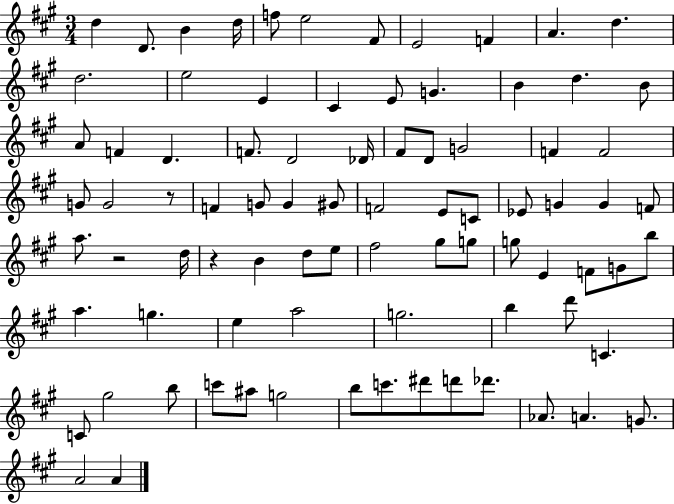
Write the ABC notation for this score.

X:1
T:
M:3/4
L:1/8
K:A
d2 D3/2 B2 d/2 | =f e4 ^F | E4 =F2 | A3 d3 |
d6 | e4 E2 | C2 E =G3 | B2 d3 B |
A =F2 D3 | =F3/2 D4 _D/2 | F D =G4 | =F2 =F4 |
=G =G4 z | =F2 =G =G2 ^G | =F4 E =C | _E =G2 =G2 =F |
a3/2 z4 d/2 | z2 B2 d e | f4 g =g | =g E2 =F =G b |
a3 =g3 | e2 a4 | =g6 | b2 d' =C3 |
=C g4 b | =c' ^a =g4 | b =c'3/2 ^d' =d' _d'3/2 | _A3/2 =A3 =G3/2 |
A4 A2 |]